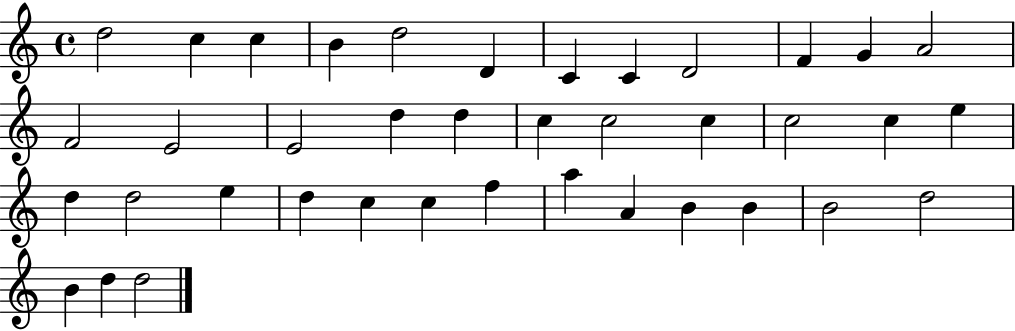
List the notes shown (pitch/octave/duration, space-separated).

D5/h C5/q C5/q B4/q D5/h D4/q C4/q C4/q D4/h F4/q G4/q A4/h F4/h E4/h E4/h D5/q D5/q C5/q C5/h C5/q C5/h C5/q E5/q D5/q D5/h E5/q D5/q C5/q C5/q F5/q A5/q A4/q B4/q B4/q B4/h D5/h B4/q D5/q D5/h